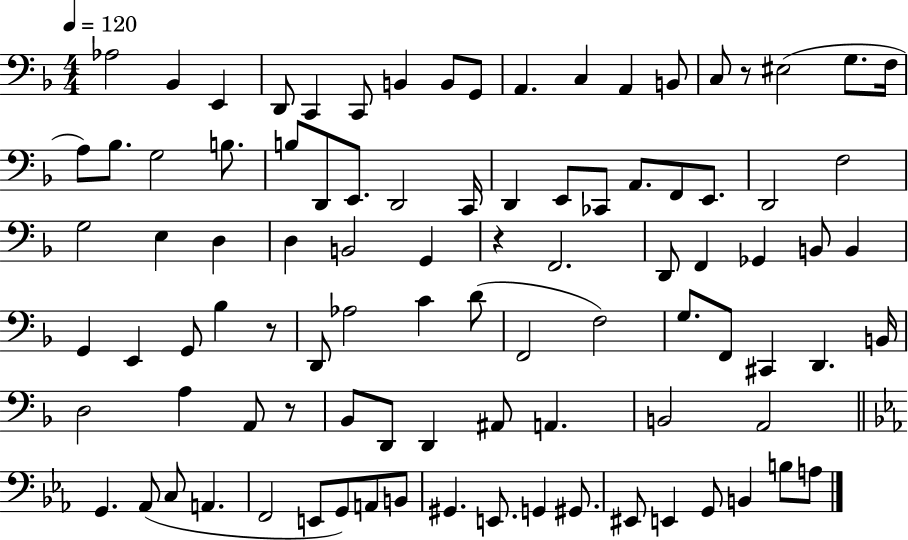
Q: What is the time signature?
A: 4/4